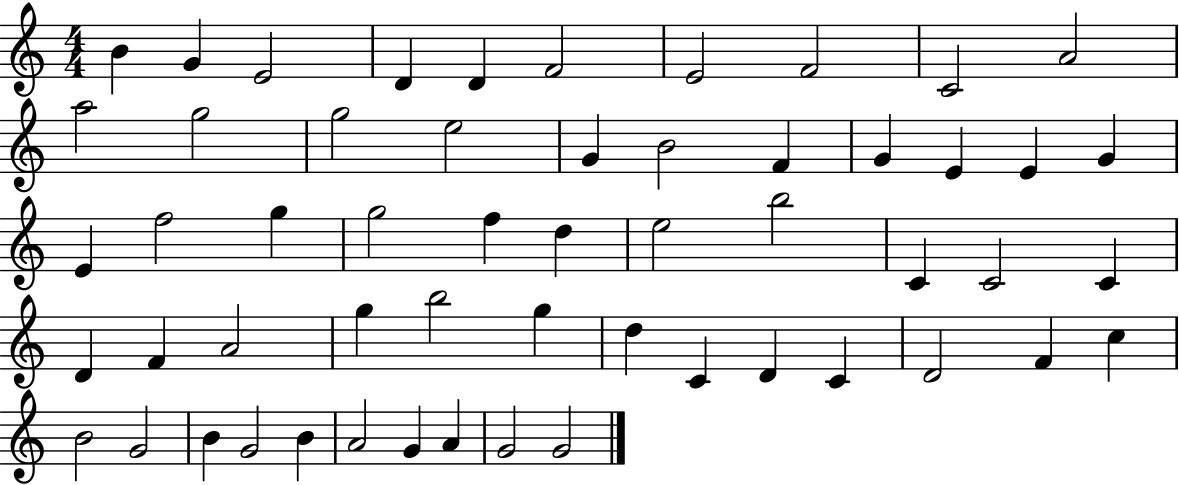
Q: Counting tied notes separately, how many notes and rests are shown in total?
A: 55